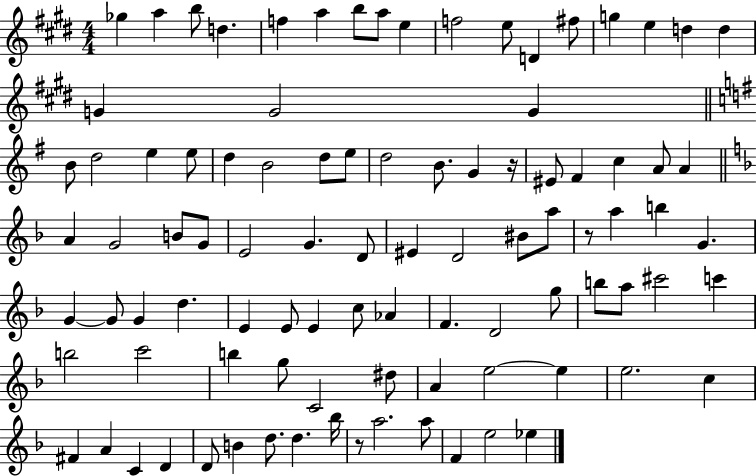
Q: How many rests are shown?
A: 3